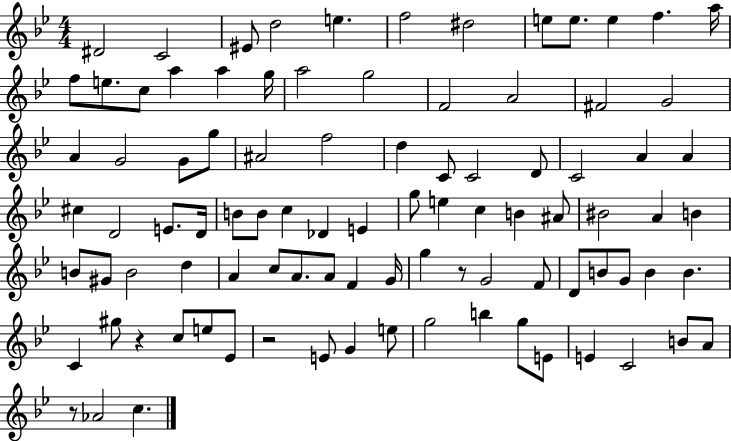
X:1
T:
M:4/4
L:1/8
K:Bb
^D4 C4 | ^E d4 =e3 | f4 ^d4 | =e =e3/2 =e2 f3 a/2 |
f =e3/2 c a2 a2 g/2 | a4 g4 | F4 A4 | ^F4 G4 |
A2 G4 G g | ^A4 f4 | d2 C C4 D | C4 A2 A2 |
^c2 D4 =E3/2 D/2 | =B =B c2 _D2 =E2 | g =e2 c2 =B2 ^A | ^B4 A2 =B2 |
=B ^G =B4 d2 | A2 c A3/2 A F2 G/2 | g2 z G4 F | D =B G =B2 =B3 |
C2 ^g z2 c =e _E | z4 =E G2 =e | g4 =b2 g =E | =E2 C4 =B A |
z _A4 c3 |]